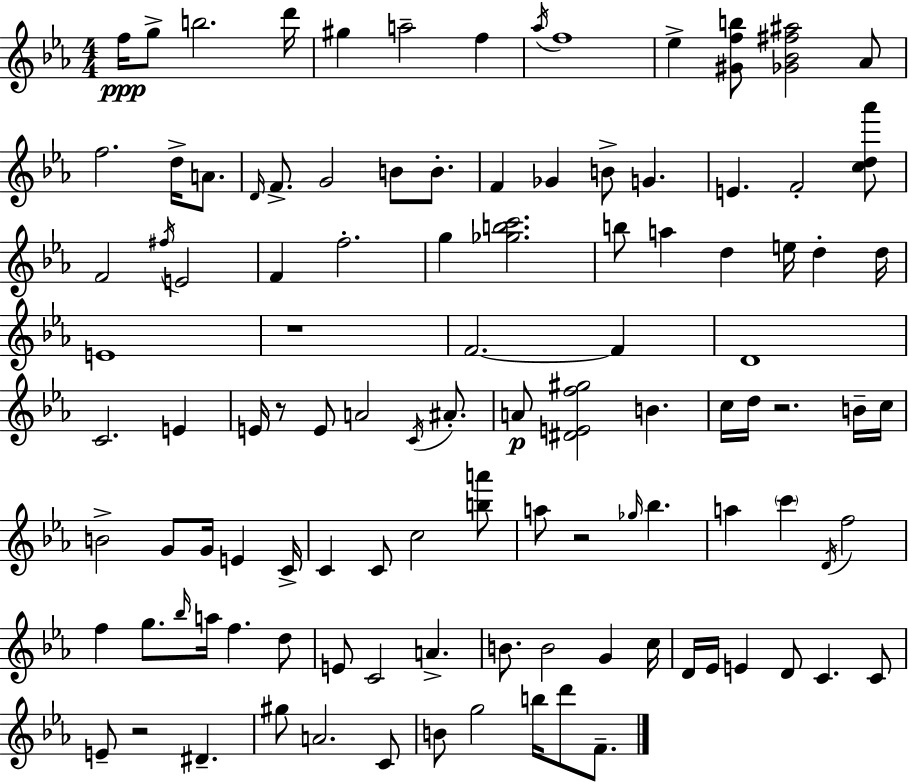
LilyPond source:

{
  \clef treble
  \numericTimeSignature
  \time 4/4
  \key c \minor
  f''16\ppp g''8-> b''2. d'''16 | gis''4 a''2-- f''4 | \acciaccatura { aes''16 } f''1 | ees''4-> <gis' f'' b''>8 <ges' bes' fis'' ais''>2 aes'8 | \break f''2. d''16-> a'8. | \grace { d'16 } f'8.-> g'2 b'8 b'8.-. | f'4 ges'4 b'8-> g'4. | e'4. f'2-. <c'' d'' aes'''>8 | \break f'2 \acciaccatura { fis''16 } e'2 | f'4 f''2.-. | g''4 <ges'' b'' c'''>2. | b''8 a''4 d''4 e''16 d''4-. d''16 | \break e'1 | r1 | f'2.~ f'4 | d'1 | \break c'2. e'4 | e'16 r8 e'8 a'2 \acciaccatura { c'16 } ais'8.-. | a'8\p <dis' e' f'' gis''>2 b'4. | c''16 d''16 r2. b'16-- c''16 | \break b'2-> g'8 g'16 e'4 c'16-> | c'4 c'8 c''2 <b'' a'''>8 | a''8 r2 \grace { ges''16 } bes''4. | a''4 \parenthesize c'''4 \acciaccatura { d'16 } f''2 | \break f''4 g''8. \grace { bes''16 } a''16 f''4. d''8 | e'8 c'2 a'4.-> | b'8. b'2 g'4 c''16 | d'16 ees'16 e'4 d'8 c'4. c'8 | \break e'8-- r2 dis'4.-- | gis''8 a'2. c'8 | b'8 g''2 b''16 d'''8 f'8.-- | \bar "|."
}